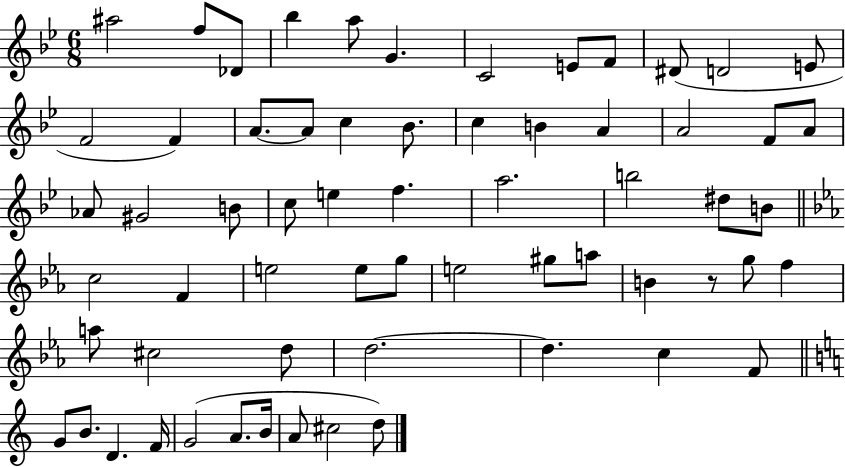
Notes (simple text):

A#5/h F5/e Db4/e Bb5/q A5/e G4/q. C4/h E4/e F4/e D#4/e D4/h E4/e F4/h F4/q A4/e. A4/e C5/q Bb4/e. C5/q B4/q A4/q A4/h F4/e A4/e Ab4/e G#4/h B4/e C5/e E5/q F5/q. A5/h. B5/h D#5/e B4/e C5/h F4/q E5/h E5/e G5/e E5/h G#5/e A5/e B4/q R/e G5/e F5/q A5/e C#5/h D5/e D5/h. D5/q. C5/q F4/e G4/e B4/e. D4/q. F4/s G4/h A4/e. B4/s A4/e C#5/h D5/e